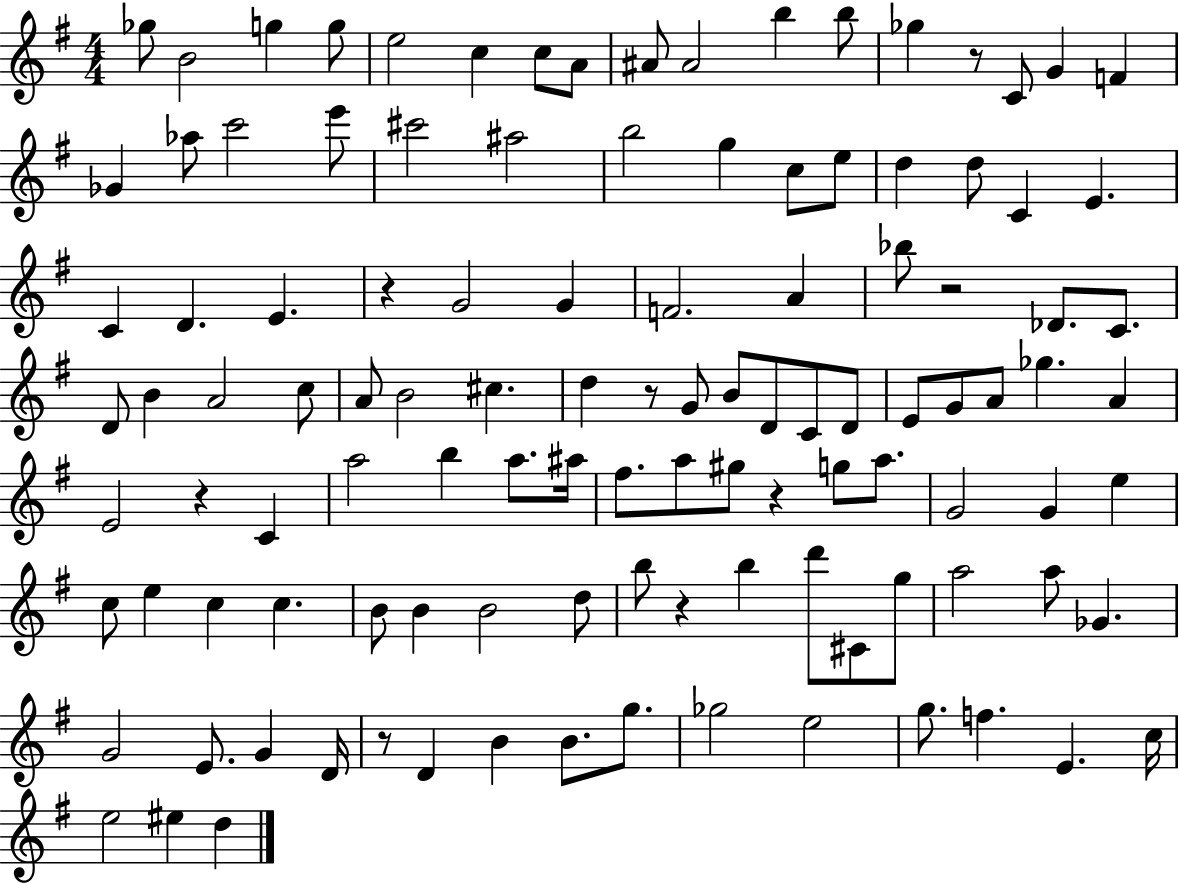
X:1
T:
M:4/4
L:1/8
K:G
_g B4 =g2 =g | e4 c2 c A | ^A ^A4 b2 b | _g2 z C =G2 =F2 |
_G2 _a c'4 e' | ^c'4 ^a4 | b4 g2 c e | d2 d C2 E3 |
C2 D3 E3 | z2 G4 G2 | =F6 A2 | _b z4 _D3/2 C3/2 |
D B2 A4 c | A B4 ^c3 | d2 z G B D C D | E G A _g3 A2 |
E4 z2 C2 | a4 b2 a3/2 ^a/2 | f3/2 a ^g z2 =g a3/2 | G4 G2 e2 |
c e2 c2 c3 | B B2 B4 d | b z2 b2 d' ^C g | a4 a _G3 |
G4 E3/2 G2 D/2 | z D2 B2 B3/2 g3/2 | _g4 e4 | g3/2 =f3 E3 c/2 |
e4 ^e2 d2 |]